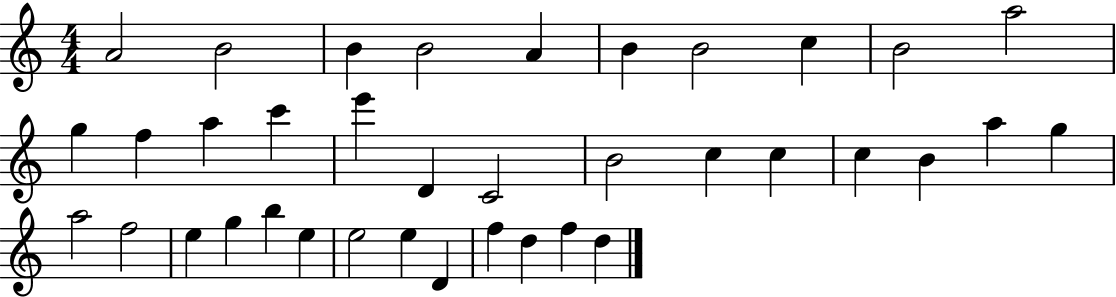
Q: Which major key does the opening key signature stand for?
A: C major